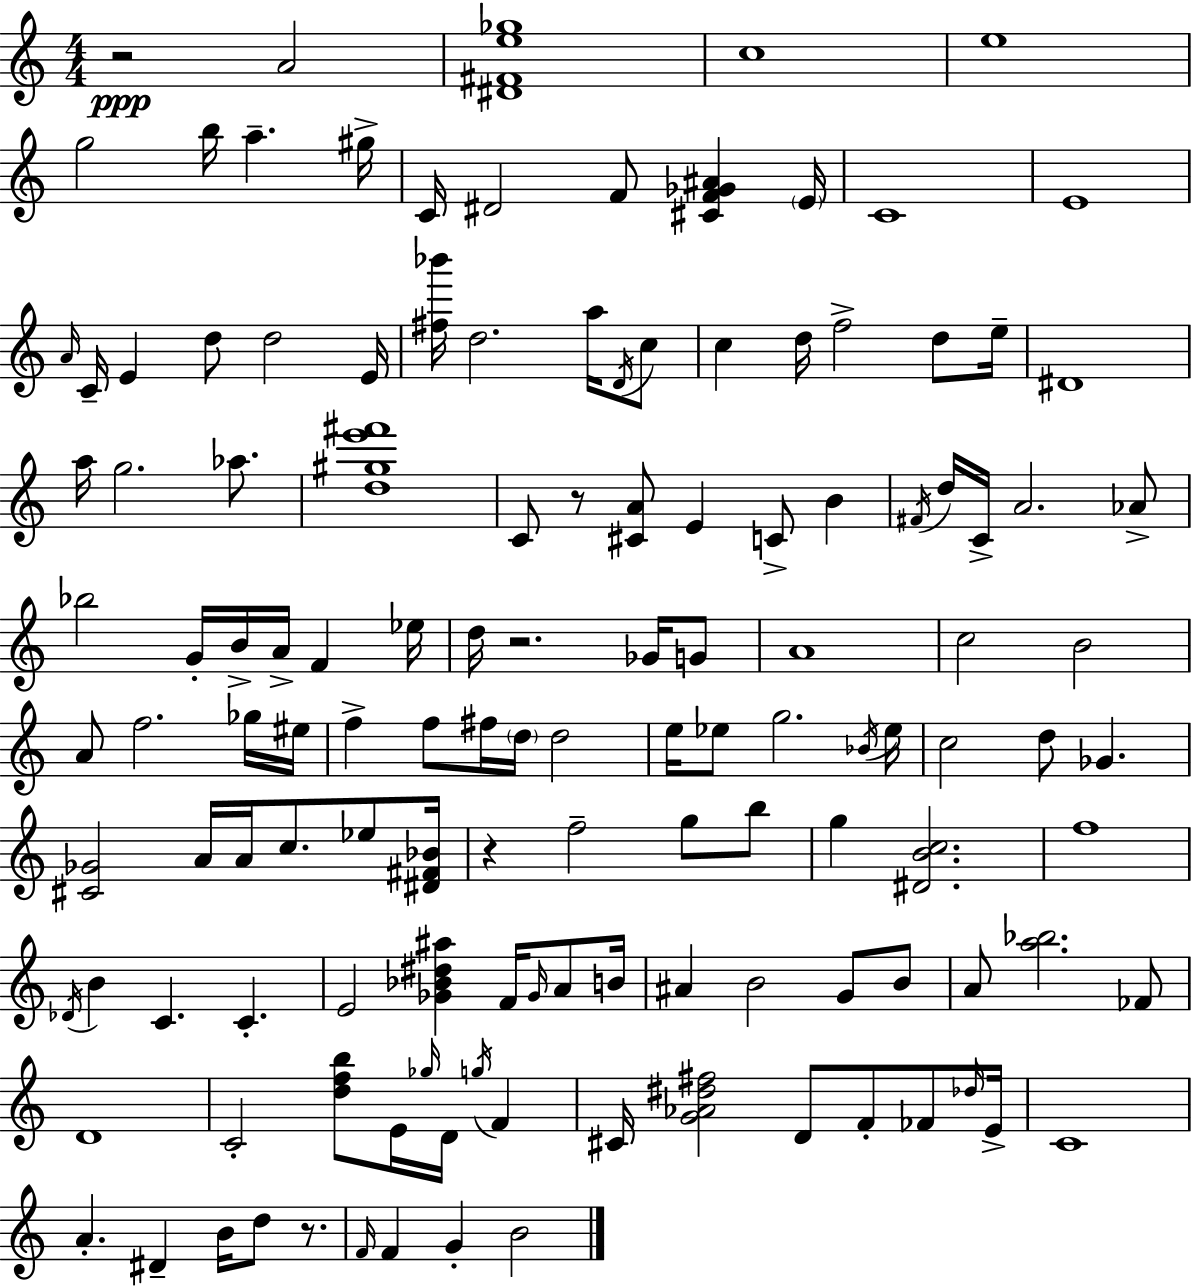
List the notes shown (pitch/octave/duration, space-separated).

R/h A4/h [D#4,F#4,E5,Gb5]/w C5/w E5/w G5/h B5/s A5/q. G#5/s C4/s D#4/h F4/e [C#4,F4,Gb4,A#4]/q E4/s C4/w E4/w {A4/s} C4/s E4/q D5/e D5/h E4/s [F#5,Bb6]/s D5/h. A5/s {D4/s} C5/e C5/q D5/s F5/h D5/e E5/s D#4/w A5/s G5/h. Ab5/e. [D5,G#5,E6,F#6]/w C4/e R/e [C#4,A4]/e E4/q C4/e B4/q {F#4/s} D5/s C4/s A4/h. Ab4/e Bb5/h G4/s B4/s A4/s F4/q Eb5/s D5/s R/h. Gb4/s G4/e A4/w C5/h B4/h A4/e F5/h. Gb5/s E#5/s F5/q F5/e F#5/s D5/s D5/h E5/s Eb5/e G5/h. {Bb4/s} Eb5/s C5/h D5/e Gb4/q. [C#4,Gb4]/h A4/s A4/s C5/e. Eb5/e [D#4,F#4,Bb4]/s R/q F5/h G5/e B5/e G5/q [D#4,B4,C5]/h. F5/w {Db4/s} B4/q C4/q. C4/q. E4/h [Gb4,Bb4,D#5,A#5]/q F4/s {Gb4/s} A4/e B4/s A#4/q B4/h G4/e B4/e A4/e [A5,Bb5]/h. Fb4/e D4/w C4/h [D5,F5,B5]/e E4/s {Gb5/s} D4/s {G5/s} F4/q C#4/s [G4,Ab4,D#5,F#5]/h D4/e F4/e Fb4/e {Db5/s} E4/s C4/w A4/q. D#4/q B4/s D5/e R/e. {F4/s} F4/q G4/q B4/h